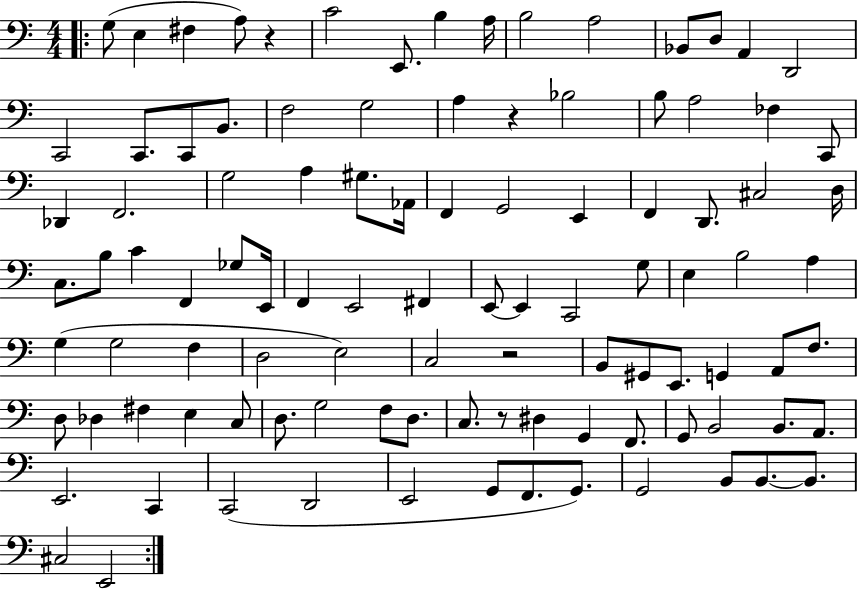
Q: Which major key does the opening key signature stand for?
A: C major